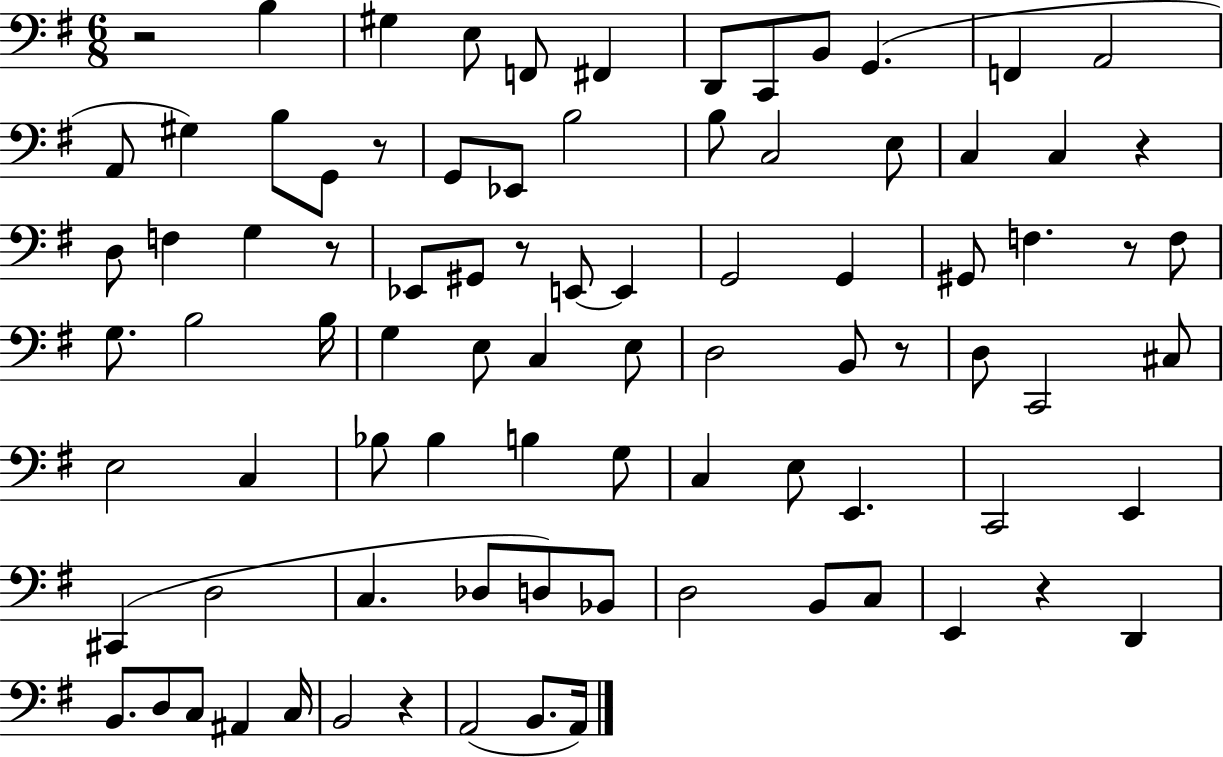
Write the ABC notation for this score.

X:1
T:
M:6/8
L:1/8
K:G clef=bass
z4 B,2 | ^G,2 E, =F,, ^F,,2 | D,, C,, B,, (G,,3 | =F,,2 A,,4 |
A,, ^G,2) B, =G,, z | G,, _E,, B,4 | B, C,4 E, | C,2 C,2 z2 |
D, =F,2 G,2 z | _E,, ^G,, z =E,,- =E,,2 | G,,4 G,,2 | ^G,, =F,3 z =F, |
G,3/2 B,4 B,/2 | G,2 E, C,2 E, | D,4 B,, z | D, C,,4 ^C, |
E,4 C,2 | _B, _B,2 =B,2 G, | C,2 E, E,,3 | C,,4 E,,2 |
(^C,,2 D,4 | C,3 _D, =D,) _B,, | D,4 B,, C, | E,,2 z2 D,,2 |
B,,3/2 D, C, ^A,,2 C,/2 | B,,4 z2 | (A,,4 B,,3/2 A,,/2) |]